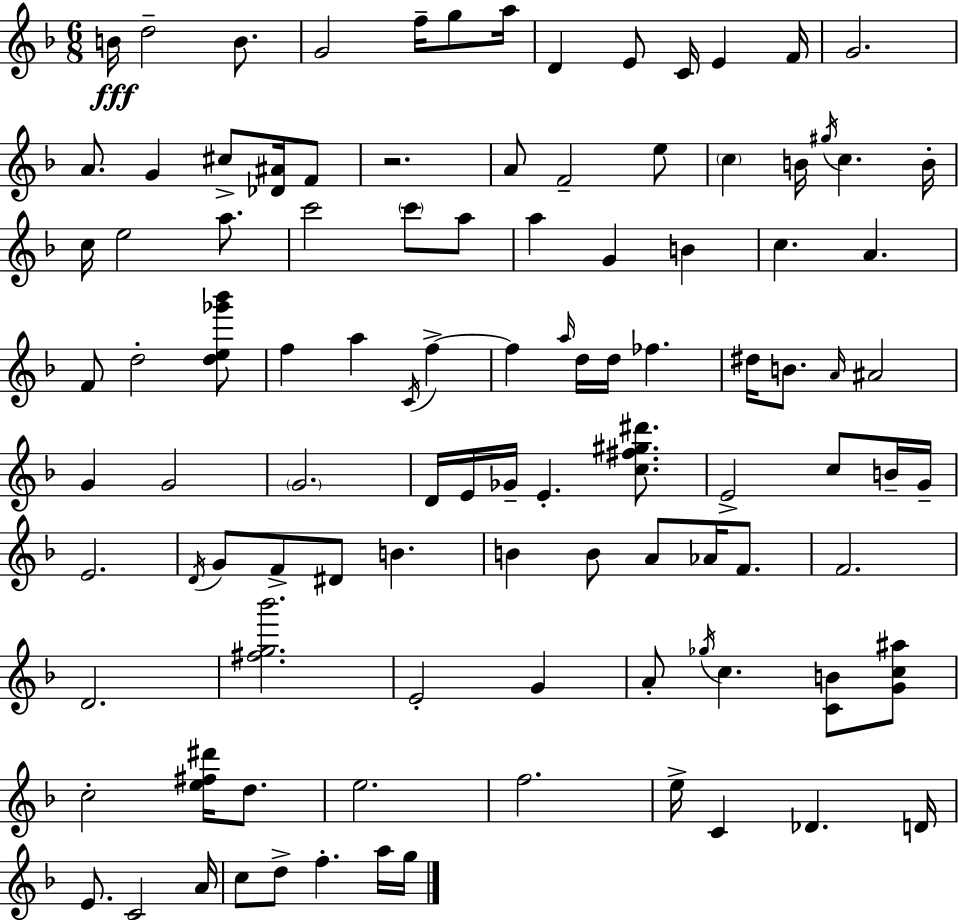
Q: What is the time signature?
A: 6/8